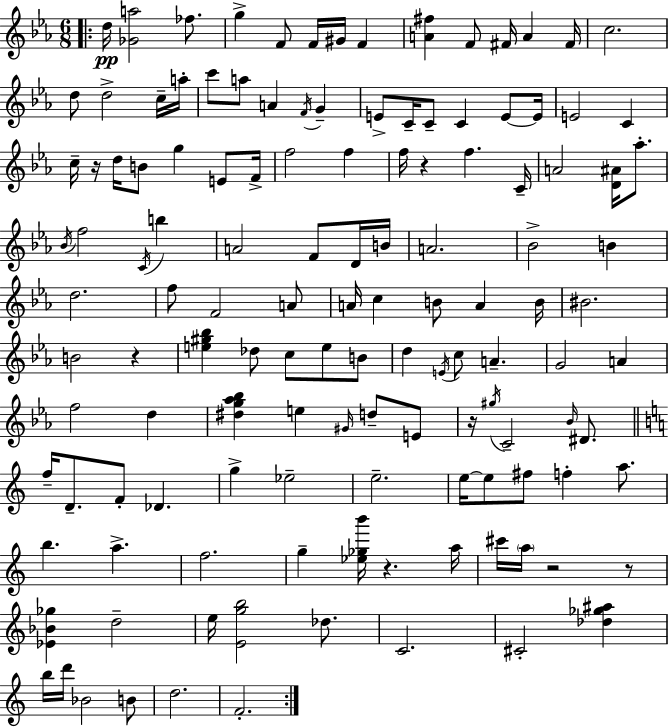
D5/s [Gb4,A5]/h Fb5/e. G5/q F4/e F4/s G#4/s F4/q [A4,F#5]/q F4/e F#4/s A4/q F#4/s C5/h. D5/e D5/h C5/s A5/s C6/e A5/e A4/q {F4/s} G4/q E4/e C4/s C4/e C4/q E4/e E4/s E4/h C4/q C5/s R/s D5/s B4/e G5/q E4/e F4/s F5/h F5/q F5/s R/q F5/q. C4/s A4/h [D4,A#4]/s Ab5/e. {Bb4/s} F5/h {C4/s} B5/q A4/h F4/e D4/s B4/s A4/h. Bb4/h B4/q D5/h. F5/e F4/h A4/e A4/s C5/q B4/e A4/q B4/s B#4/h. B4/h R/q [E5,G#5,Bb5]/q Db5/e C5/e E5/e B4/e D5/q {E4/s} C5/e A4/q. G4/h A4/q F5/h D5/q [D#5,G5,Ab5,Bb5]/q E5/q {G#4/s} D5/e E4/e R/s {G#5/s} C4/h {Bb4/s} D#4/e. F5/s D4/e. F4/e Db4/q. G5/q Eb5/h E5/h. E5/s E5/e F#5/e F5/q A5/e. B5/q. A5/q. F5/h. G5/q [Eb5,Gb5,B6]/s R/q. A5/s C#6/s A5/s R/h R/e [Eb4,Bb4,Gb5]/q D5/h E5/s [E4,G5,B5]/h Db5/e. C4/h. C#4/h [Db5,Gb5,A#5]/q B5/s D6/s Bb4/h B4/e D5/h. F4/h.